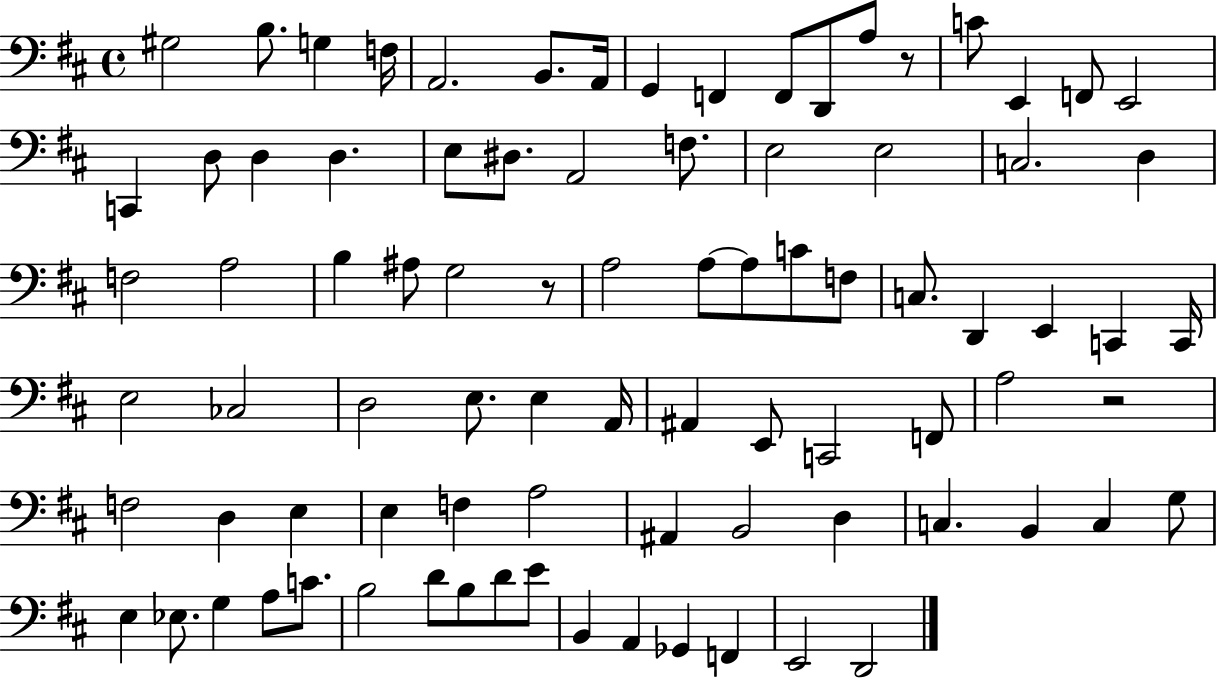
{
  \clef bass
  \time 4/4
  \defaultTimeSignature
  \key d \major
  gis2 b8. g4 f16 | a,2. b,8. a,16 | g,4 f,4 f,8 d,8 a8 r8 | c'8 e,4 f,8 e,2 | \break c,4 d8 d4 d4. | e8 dis8. a,2 f8. | e2 e2 | c2. d4 | \break f2 a2 | b4 ais8 g2 r8 | a2 a8~ a8 c'8 f8 | c8. d,4 e,4 c,4 c,16 | \break e2 ces2 | d2 e8. e4 a,16 | ais,4 e,8 c,2 f,8 | a2 r2 | \break f2 d4 e4 | e4 f4 a2 | ais,4 b,2 d4 | c4. b,4 c4 g8 | \break e4 ees8. g4 a8 c'8. | b2 d'8 b8 d'8 e'8 | b,4 a,4 ges,4 f,4 | e,2 d,2 | \break \bar "|."
}